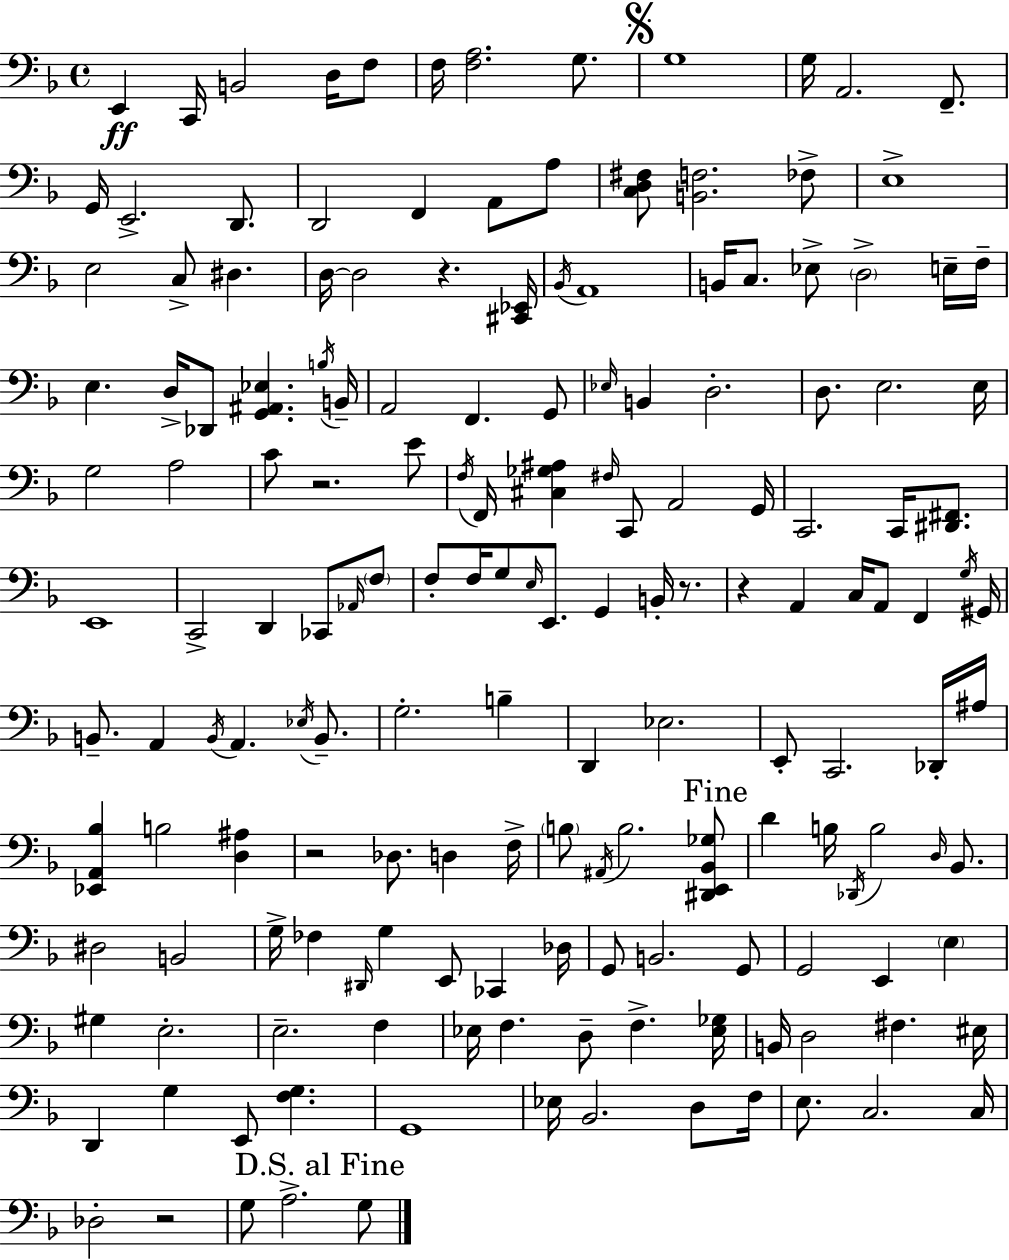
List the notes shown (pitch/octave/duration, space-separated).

E2/q C2/s B2/h D3/s F3/e F3/s [F3,A3]/h. G3/e. G3/w G3/s A2/h. F2/e. G2/s E2/h. D2/e. D2/h F2/q A2/e A3/e [C3,D3,F#3]/e [B2,F3]/h. Fb3/e E3/w E3/h C3/e D#3/q. D3/s D3/h R/q. [C#2,Eb2]/s {Bb2/s} A2/w B2/s C3/e. Eb3/e D3/h E3/s F3/s E3/q. D3/s Db2/e [G2,A#2,Eb3]/q. {B3/s} B2/s A2/h F2/q. G2/e {Eb3/s} B2/q D3/h. D3/e. E3/h. E3/s G3/h A3/h C4/e R/h. E4/e {F3/s} F2/s [C#3,Gb3,A#3]/q {F#3/s} C2/e A2/h G2/s C2/h. C2/s [D#2,F#2]/e. E2/w C2/h D2/q Cb2/e {Ab2/s} F3/e F3/e F3/s G3/e {E3/s} E2/e. G2/q B2/s R/e. R/q A2/q C3/s A2/e F2/q {G3/s} G#2/s B2/e. A2/q {B2/s} A2/q. {Eb3/s} B2/e. G3/h. B3/q D2/q Eb3/h. E2/e C2/h. Db2/s A#3/s [Eb2,A2,Bb3]/q B3/h [D3,A#3]/q R/h Db3/e. D3/q F3/s B3/e {A#2/s} B3/h. [D#2,E2,Bb2,Gb3]/e D4/q B3/s {Db2/s} B3/h {D3/s} Bb2/e. D#3/h B2/h G3/s Fb3/q {D#2/s} G3/q E2/e Cb2/q Db3/s G2/e B2/h. G2/e G2/h E2/q E3/q G#3/q E3/h. E3/h. F3/q Eb3/s F3/q. D3/e F3/q. [Eb3,Gb3]/s B2/s D3/h F#3/q. E#3/s D2/q G3/q E2/e [F3,G3]/q. G2/w Eb3/s Bb2/h. D3/e F3/s E3/e. C3/h. C3/s Db3/h R/h G3/e A3/h. G3/e